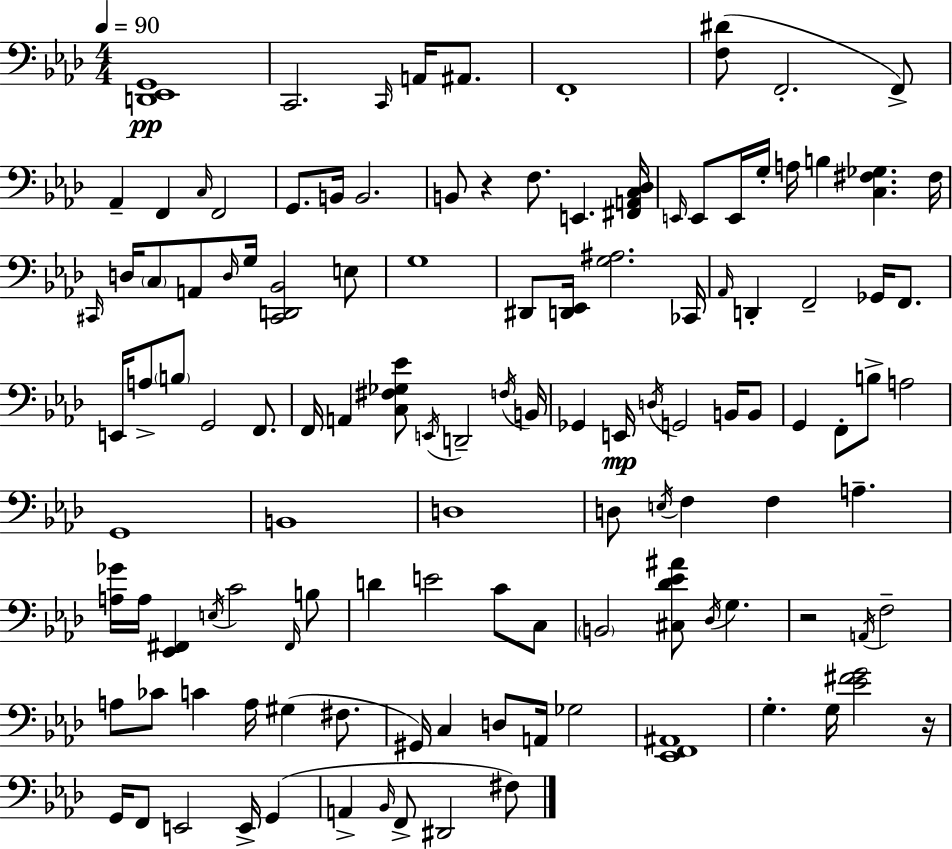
{
  \clef bass
  \numericTimeSignature
  \time 4/4
  \key aes \major
  \tempo 4 = 90
  <d, ees, g,>1\pp | c,2. \grace { c,16 } a,16 ais,8. | f,1-. | <f dis'>8( f,2.-. f,8->) | \break aes,4-- f,4 \grace { c16 } f,2 | g,8. b,16 b,2. | b,8 r4 f8. e,4. <fis, a, c des>16 | \grace { e,16 } e,8 e,16 g16-. a16 b4 <c fis ges>4. fis16 | \break \grace { cis,16 } d16 \parenthesize c8 a,8 \grace { d16 } g16 <cis, d, bes,>2 e8 | g1 | dis,8 <d, ees,>16 <g ais>2. ces,16 | \grace { aes,16 } d,4-. f,2-- ges,16 f,8. | \break e,16 a8-> \parenthesize b8 g,2 f,8. | f,16 a,4 <c fis ges ees'>8 \acciaccatura { e,16 } d,2-- \acciaccatura { f16 } b,16 | ges,4 e,16\mp \acciaccatura { d16 } g,2 b,16 b,8 | g,4 f,8-. b8-> a2 | \break g,1 | b,1 | d1 | d8 \acciaccatura { e16 } f4 f4 a4.-- | \break <a ges'>16 a16 <ees, fis,>4 \acciaccatura { e16 } c'2 \grace { fis,16 } b8 | d'4 e'2 c'8 c8 | \parenthesize b,2 <cis des' ees' ais'>8 \acciaccatura { des16 } g4. | r2 \acciaccatura { a,16 } f2-- | \break a8 ces'8 c'4 a16 gis4( fis8. | gis,16) c4 d8 a,16 ges2 | <ees, f, ais,>1 | g4.-. g16 <ees' fis' g'>2 r16 | \break g,16 f,8 e,2 e,16-> g,4( | a,4-> \grace { bes,16 } f,8-> dis,2 fis8) | \bar "|."
}